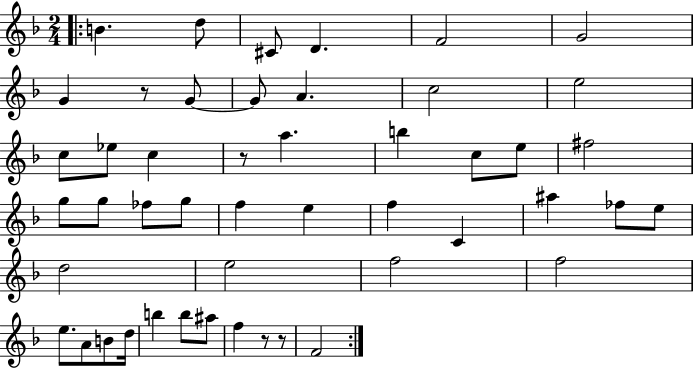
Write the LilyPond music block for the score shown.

{
  \clef treble
  \numericTimeSignature
  \time 2/4
  \key f \major
  \repeat volta 2 { \bar ".|:" b'4. d''8 | cis'8 d'4. | f'2 | g'2 | \break g'4 r8 g'8~ | g'8 a'4. | c''2 | e''2 | \break c''8 ees''8 c''4 | r8 a''4. | b''4 c''8 e''8 | fis''2 | \break g''8 g''8 fes''8 g''8 | f''4 e''4 | f''4 c'4 | ais''4 fes''8 e''8 | \break d''2 | e''2 | f''2 | f''2 | \break e''8. a'8 b'8 d''16 | b''4 b''8 ais''8 | f''4 r8 r8 | f'2 | \break }
}